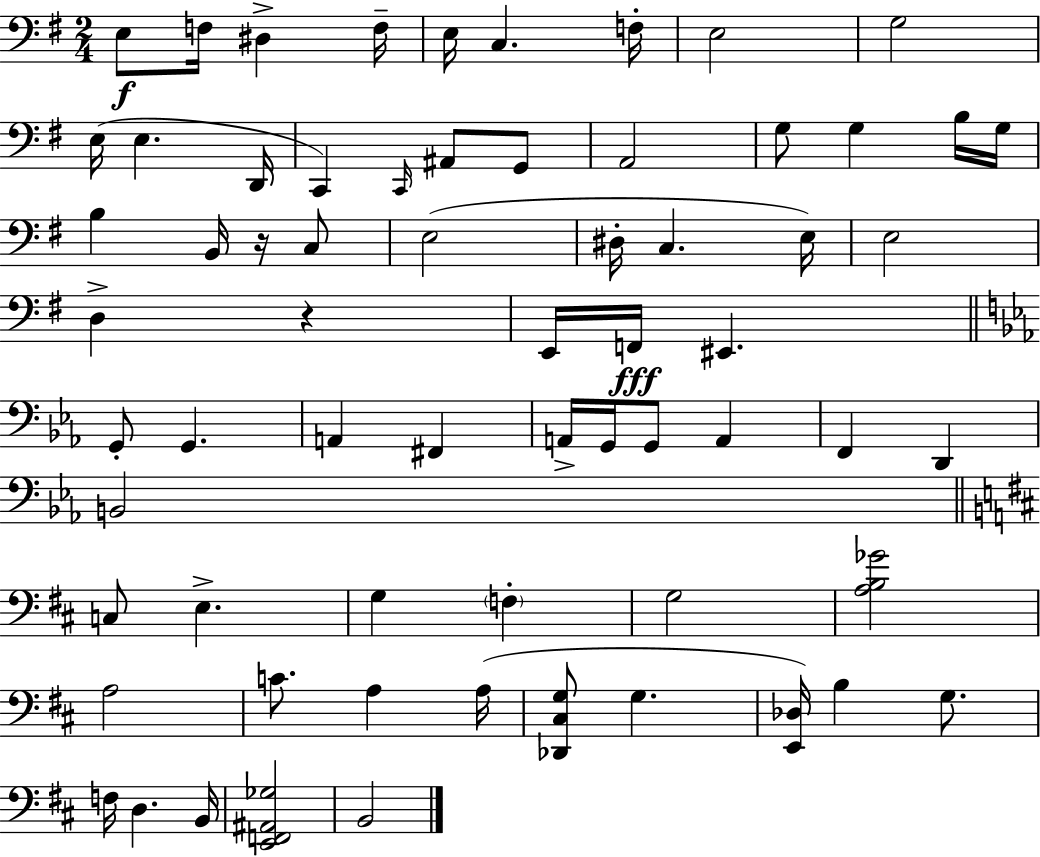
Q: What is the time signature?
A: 2/4